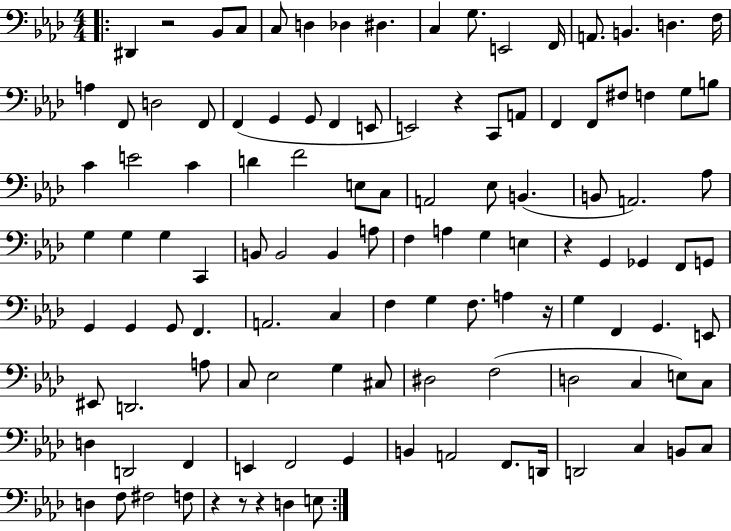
{
  \clef bass
  \numericTimeSignature
  \time 4/4
  \key aes \major
  \repeat volta 2 { \bar ".|:" dis,4 r2 bes,8 c8 | c8 d4 des4 dis4. | c4 g8. e,2 f,16 | a,8. b,4. d4. f16 | \break a4 f,8 d2 f,8 | f,4( g,4 g,8 f,4 e,8 | e,2) r4 c,8 a,8 | f,4 f,8 fis8 f4 g8 b8 | \break c'4 e'2 c'4 | d'4 f'2 e8 c8 | a,2 ees8 b,4.( | b,8 a,2.) aes8 | \break g4 g4 g4 c,4 | b,8 b,2 b,4 a8 | f4 a4 g4 e4 | r4 g,4 ges,4 f,8 g,8 | \break g,4 g,4 g,8 f,4. | a,2. c4 | f4 g4 f8. a4 r16 | g4 f,4 g,4. e,8 | \break eis,8 d,2. a8 | c8 ees2 g4 cis8 | dis2 f2( | d2 c4 e8) c8 | \break d4 d,2 f,4 | e,4 f,2 g,4 | b,4 a,2 f,8. d,16 | d,2 c4 b,8 c8 | \break d4 f8 fis2 f8 | r4 r8 r4 d4 e8 | }
}